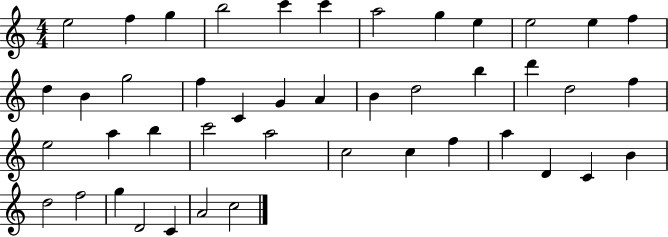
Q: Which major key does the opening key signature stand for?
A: C major